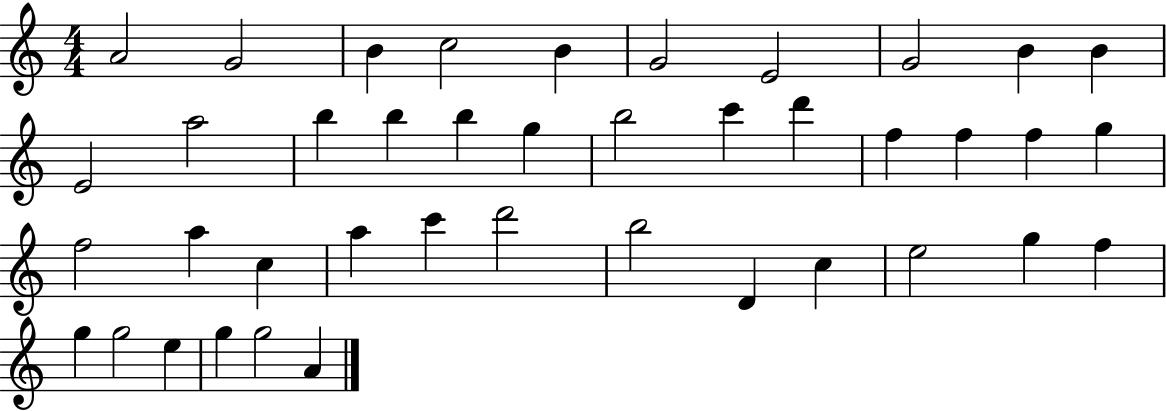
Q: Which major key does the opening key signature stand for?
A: C major